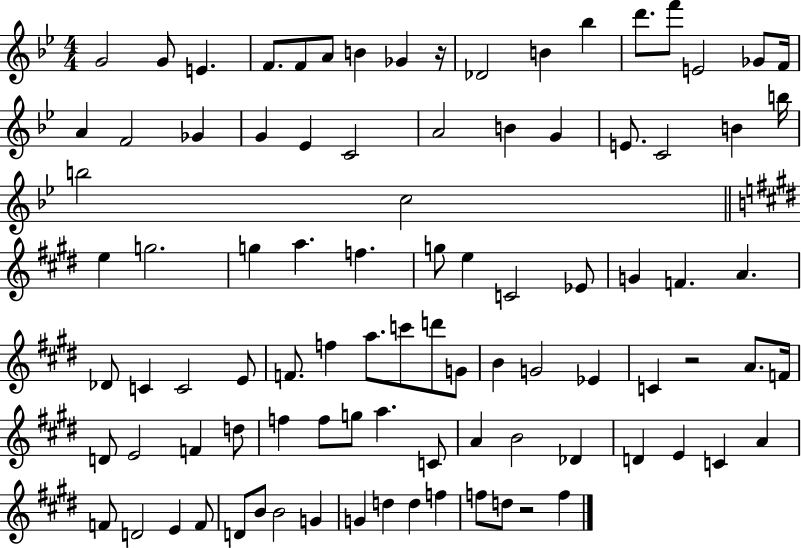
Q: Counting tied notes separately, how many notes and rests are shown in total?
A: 93